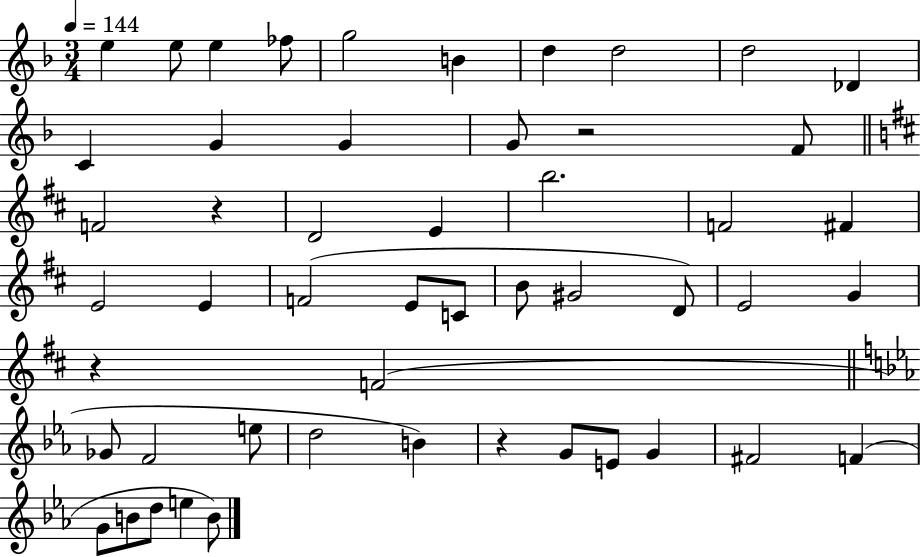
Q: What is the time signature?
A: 3/4